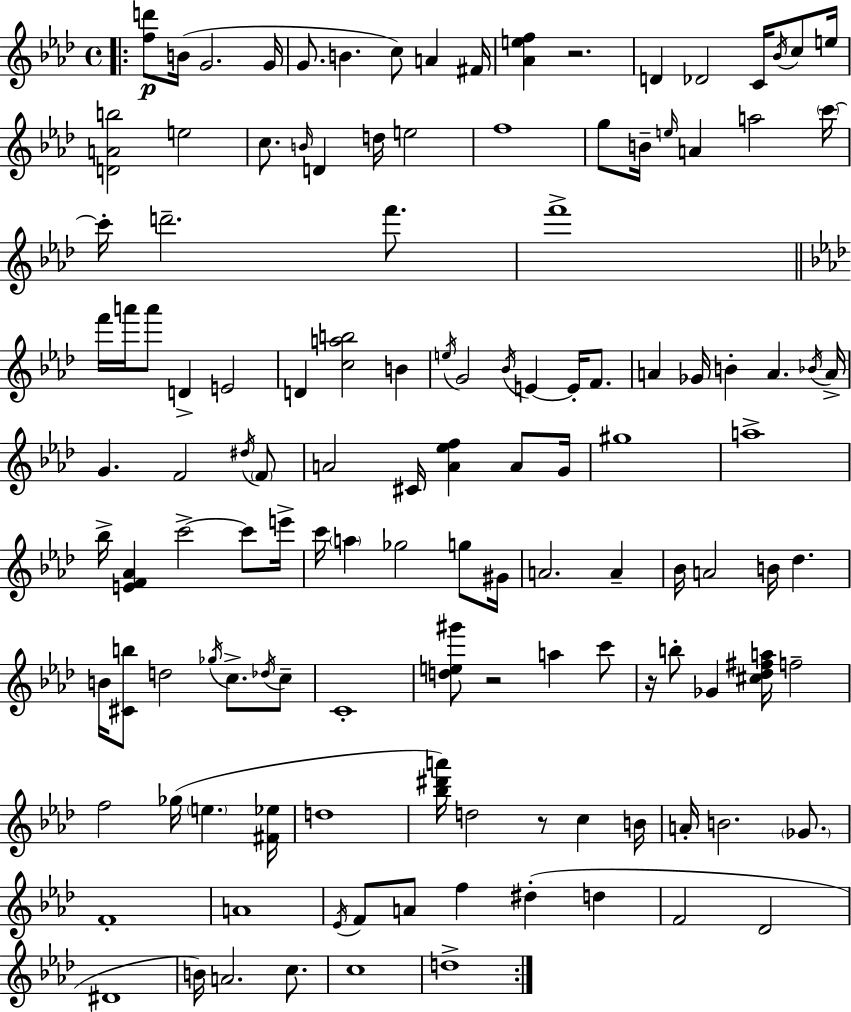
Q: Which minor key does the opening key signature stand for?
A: F minor